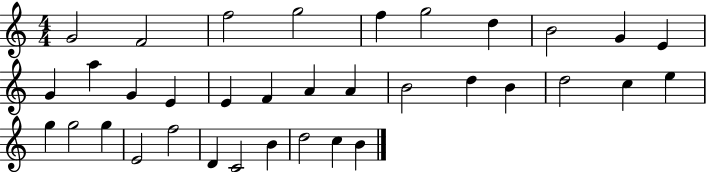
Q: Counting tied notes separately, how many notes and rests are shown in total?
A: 35